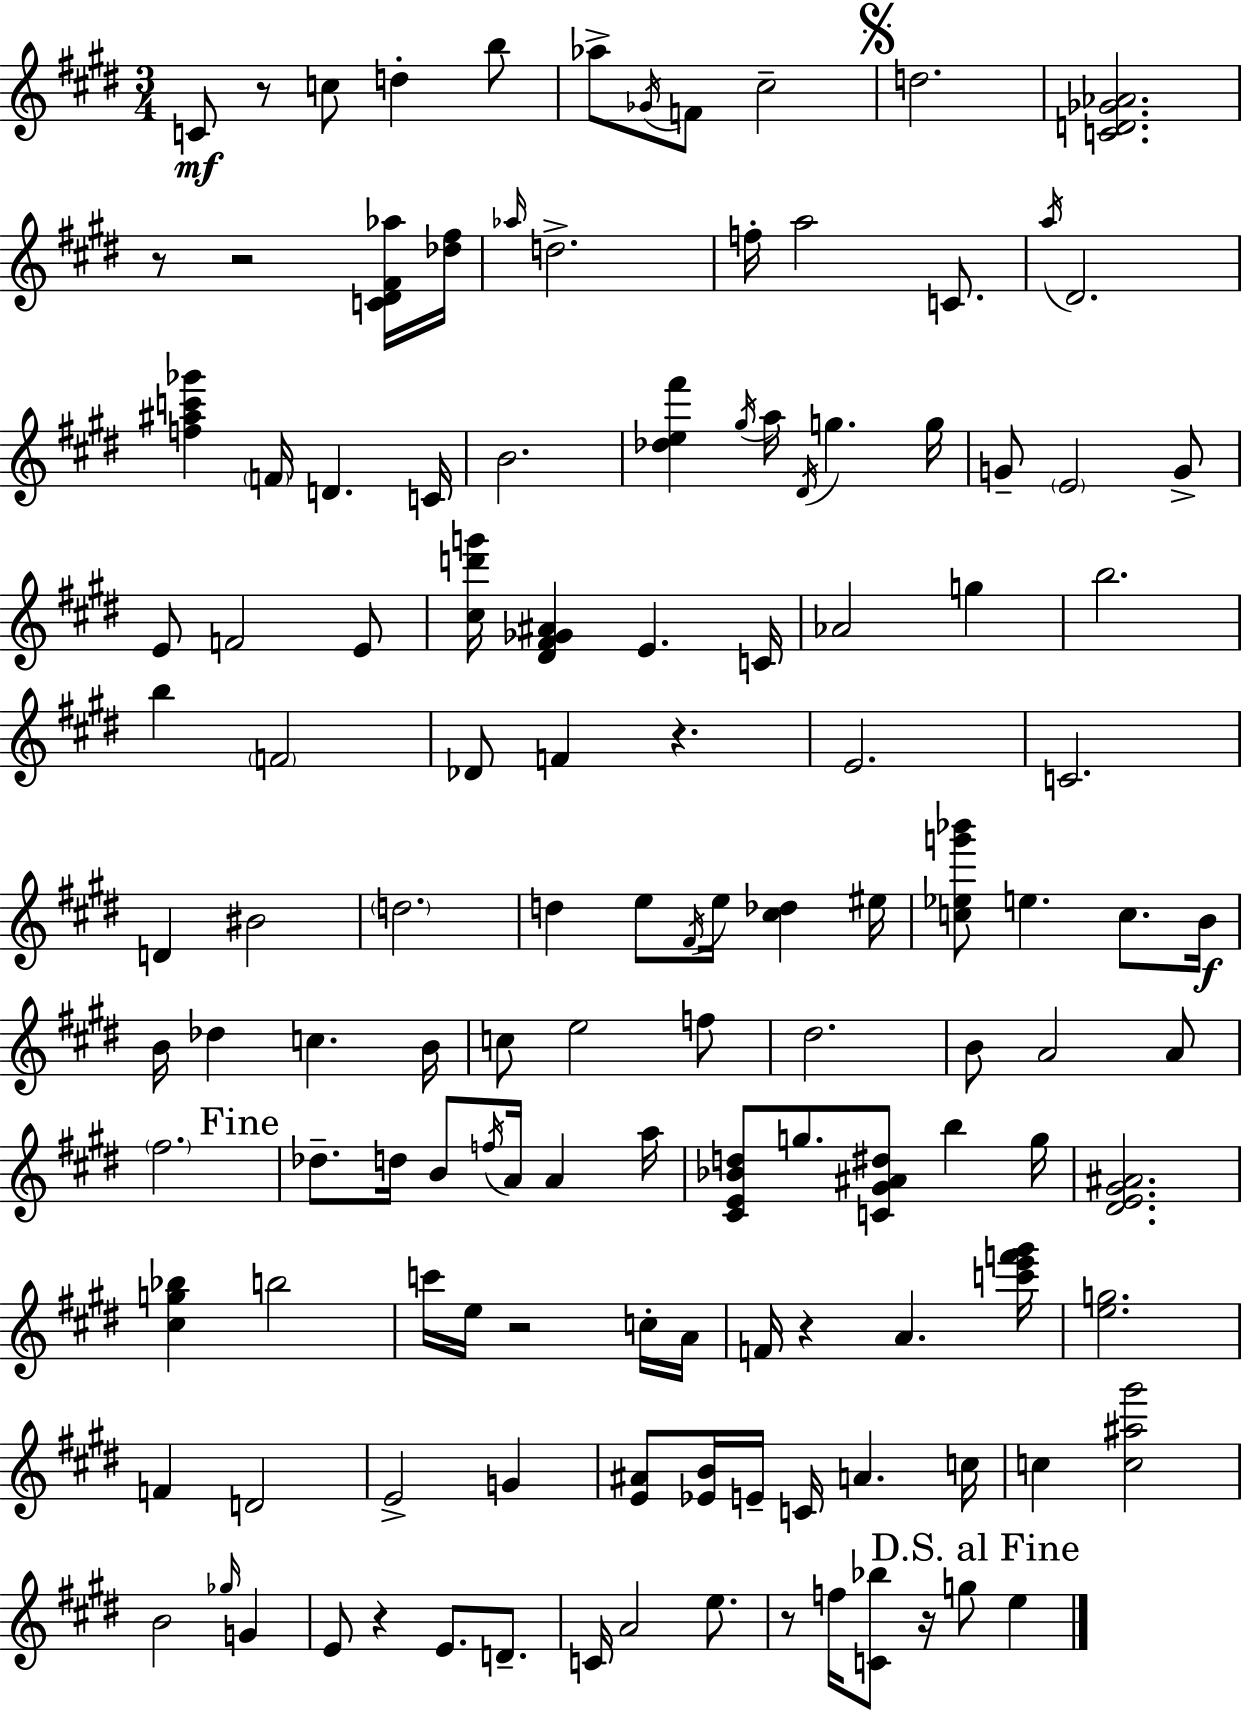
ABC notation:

X:1
T:
M:3/4
L:1/8
K:E
!mf!=C z =c .=d2 b | !accent!_a {/_G/2} =F !tenuto!c4 !segno!| =d6 | [=C=D_G_A]6 |
z z4 [=CDF_a]/2 [_df]/2 | {_a/2} !accent!=d6 | .=f/2 a4 =C3/2 | {/a/2} D6 |
[=f^a=c'_g']2 =F/2 =D3 =C/2 | B6 | [_def']2 {/g/2} a/2 {/^D/2} =g3 =g/2 | !tenuto!=G E4 !accent!=G |
E =F4 E | [c=d'=g']/2 [^DF_G^A]2 E3 =C/2 | _A4 =g2 | b6 |
b2 =F4 | _D =F2 z3 | E6 | =C6 |
=D2 ^B4 | =d6 | =d2 e {/F/2} e/2 [c_d]2 ^e/2 | [=c_e=g'_b'] =e3 =c3/2 !f!=B/2 |
B/2 _d2 =c3 B/2 | =c e4 =f | d6 | B A4 A |
f6 "^Fine"| !tenuto!_d3/2 =d/2 B {/=f/2} A/2 A2 a/2 | [CE_B=d] =g3/2 [=C^G^A^d] =b2 =g/2 | [DEG^A]6 |
[c=g_b]2 =b4 | =c'/2 e/2 z4 .=c/2 A/2 | =F/2 z2 A3 [=c'e'=f'g']/2 | [e=g]6 |
=F2 =D4 | !accent!E4 =G2 | [E^A] [_EB]/2 !tenuto!=E/2 =C/2 =A3 =c/2 | =c2 [=c^ag']4 |
B4 {_g/2} =G2 | E z2 E3/2 !tenuto!=D3/2 | =C/2 A4 e3/2 | z =f/2 [=C_b] z/2 =g e2 "^D.S. al Fine"|]